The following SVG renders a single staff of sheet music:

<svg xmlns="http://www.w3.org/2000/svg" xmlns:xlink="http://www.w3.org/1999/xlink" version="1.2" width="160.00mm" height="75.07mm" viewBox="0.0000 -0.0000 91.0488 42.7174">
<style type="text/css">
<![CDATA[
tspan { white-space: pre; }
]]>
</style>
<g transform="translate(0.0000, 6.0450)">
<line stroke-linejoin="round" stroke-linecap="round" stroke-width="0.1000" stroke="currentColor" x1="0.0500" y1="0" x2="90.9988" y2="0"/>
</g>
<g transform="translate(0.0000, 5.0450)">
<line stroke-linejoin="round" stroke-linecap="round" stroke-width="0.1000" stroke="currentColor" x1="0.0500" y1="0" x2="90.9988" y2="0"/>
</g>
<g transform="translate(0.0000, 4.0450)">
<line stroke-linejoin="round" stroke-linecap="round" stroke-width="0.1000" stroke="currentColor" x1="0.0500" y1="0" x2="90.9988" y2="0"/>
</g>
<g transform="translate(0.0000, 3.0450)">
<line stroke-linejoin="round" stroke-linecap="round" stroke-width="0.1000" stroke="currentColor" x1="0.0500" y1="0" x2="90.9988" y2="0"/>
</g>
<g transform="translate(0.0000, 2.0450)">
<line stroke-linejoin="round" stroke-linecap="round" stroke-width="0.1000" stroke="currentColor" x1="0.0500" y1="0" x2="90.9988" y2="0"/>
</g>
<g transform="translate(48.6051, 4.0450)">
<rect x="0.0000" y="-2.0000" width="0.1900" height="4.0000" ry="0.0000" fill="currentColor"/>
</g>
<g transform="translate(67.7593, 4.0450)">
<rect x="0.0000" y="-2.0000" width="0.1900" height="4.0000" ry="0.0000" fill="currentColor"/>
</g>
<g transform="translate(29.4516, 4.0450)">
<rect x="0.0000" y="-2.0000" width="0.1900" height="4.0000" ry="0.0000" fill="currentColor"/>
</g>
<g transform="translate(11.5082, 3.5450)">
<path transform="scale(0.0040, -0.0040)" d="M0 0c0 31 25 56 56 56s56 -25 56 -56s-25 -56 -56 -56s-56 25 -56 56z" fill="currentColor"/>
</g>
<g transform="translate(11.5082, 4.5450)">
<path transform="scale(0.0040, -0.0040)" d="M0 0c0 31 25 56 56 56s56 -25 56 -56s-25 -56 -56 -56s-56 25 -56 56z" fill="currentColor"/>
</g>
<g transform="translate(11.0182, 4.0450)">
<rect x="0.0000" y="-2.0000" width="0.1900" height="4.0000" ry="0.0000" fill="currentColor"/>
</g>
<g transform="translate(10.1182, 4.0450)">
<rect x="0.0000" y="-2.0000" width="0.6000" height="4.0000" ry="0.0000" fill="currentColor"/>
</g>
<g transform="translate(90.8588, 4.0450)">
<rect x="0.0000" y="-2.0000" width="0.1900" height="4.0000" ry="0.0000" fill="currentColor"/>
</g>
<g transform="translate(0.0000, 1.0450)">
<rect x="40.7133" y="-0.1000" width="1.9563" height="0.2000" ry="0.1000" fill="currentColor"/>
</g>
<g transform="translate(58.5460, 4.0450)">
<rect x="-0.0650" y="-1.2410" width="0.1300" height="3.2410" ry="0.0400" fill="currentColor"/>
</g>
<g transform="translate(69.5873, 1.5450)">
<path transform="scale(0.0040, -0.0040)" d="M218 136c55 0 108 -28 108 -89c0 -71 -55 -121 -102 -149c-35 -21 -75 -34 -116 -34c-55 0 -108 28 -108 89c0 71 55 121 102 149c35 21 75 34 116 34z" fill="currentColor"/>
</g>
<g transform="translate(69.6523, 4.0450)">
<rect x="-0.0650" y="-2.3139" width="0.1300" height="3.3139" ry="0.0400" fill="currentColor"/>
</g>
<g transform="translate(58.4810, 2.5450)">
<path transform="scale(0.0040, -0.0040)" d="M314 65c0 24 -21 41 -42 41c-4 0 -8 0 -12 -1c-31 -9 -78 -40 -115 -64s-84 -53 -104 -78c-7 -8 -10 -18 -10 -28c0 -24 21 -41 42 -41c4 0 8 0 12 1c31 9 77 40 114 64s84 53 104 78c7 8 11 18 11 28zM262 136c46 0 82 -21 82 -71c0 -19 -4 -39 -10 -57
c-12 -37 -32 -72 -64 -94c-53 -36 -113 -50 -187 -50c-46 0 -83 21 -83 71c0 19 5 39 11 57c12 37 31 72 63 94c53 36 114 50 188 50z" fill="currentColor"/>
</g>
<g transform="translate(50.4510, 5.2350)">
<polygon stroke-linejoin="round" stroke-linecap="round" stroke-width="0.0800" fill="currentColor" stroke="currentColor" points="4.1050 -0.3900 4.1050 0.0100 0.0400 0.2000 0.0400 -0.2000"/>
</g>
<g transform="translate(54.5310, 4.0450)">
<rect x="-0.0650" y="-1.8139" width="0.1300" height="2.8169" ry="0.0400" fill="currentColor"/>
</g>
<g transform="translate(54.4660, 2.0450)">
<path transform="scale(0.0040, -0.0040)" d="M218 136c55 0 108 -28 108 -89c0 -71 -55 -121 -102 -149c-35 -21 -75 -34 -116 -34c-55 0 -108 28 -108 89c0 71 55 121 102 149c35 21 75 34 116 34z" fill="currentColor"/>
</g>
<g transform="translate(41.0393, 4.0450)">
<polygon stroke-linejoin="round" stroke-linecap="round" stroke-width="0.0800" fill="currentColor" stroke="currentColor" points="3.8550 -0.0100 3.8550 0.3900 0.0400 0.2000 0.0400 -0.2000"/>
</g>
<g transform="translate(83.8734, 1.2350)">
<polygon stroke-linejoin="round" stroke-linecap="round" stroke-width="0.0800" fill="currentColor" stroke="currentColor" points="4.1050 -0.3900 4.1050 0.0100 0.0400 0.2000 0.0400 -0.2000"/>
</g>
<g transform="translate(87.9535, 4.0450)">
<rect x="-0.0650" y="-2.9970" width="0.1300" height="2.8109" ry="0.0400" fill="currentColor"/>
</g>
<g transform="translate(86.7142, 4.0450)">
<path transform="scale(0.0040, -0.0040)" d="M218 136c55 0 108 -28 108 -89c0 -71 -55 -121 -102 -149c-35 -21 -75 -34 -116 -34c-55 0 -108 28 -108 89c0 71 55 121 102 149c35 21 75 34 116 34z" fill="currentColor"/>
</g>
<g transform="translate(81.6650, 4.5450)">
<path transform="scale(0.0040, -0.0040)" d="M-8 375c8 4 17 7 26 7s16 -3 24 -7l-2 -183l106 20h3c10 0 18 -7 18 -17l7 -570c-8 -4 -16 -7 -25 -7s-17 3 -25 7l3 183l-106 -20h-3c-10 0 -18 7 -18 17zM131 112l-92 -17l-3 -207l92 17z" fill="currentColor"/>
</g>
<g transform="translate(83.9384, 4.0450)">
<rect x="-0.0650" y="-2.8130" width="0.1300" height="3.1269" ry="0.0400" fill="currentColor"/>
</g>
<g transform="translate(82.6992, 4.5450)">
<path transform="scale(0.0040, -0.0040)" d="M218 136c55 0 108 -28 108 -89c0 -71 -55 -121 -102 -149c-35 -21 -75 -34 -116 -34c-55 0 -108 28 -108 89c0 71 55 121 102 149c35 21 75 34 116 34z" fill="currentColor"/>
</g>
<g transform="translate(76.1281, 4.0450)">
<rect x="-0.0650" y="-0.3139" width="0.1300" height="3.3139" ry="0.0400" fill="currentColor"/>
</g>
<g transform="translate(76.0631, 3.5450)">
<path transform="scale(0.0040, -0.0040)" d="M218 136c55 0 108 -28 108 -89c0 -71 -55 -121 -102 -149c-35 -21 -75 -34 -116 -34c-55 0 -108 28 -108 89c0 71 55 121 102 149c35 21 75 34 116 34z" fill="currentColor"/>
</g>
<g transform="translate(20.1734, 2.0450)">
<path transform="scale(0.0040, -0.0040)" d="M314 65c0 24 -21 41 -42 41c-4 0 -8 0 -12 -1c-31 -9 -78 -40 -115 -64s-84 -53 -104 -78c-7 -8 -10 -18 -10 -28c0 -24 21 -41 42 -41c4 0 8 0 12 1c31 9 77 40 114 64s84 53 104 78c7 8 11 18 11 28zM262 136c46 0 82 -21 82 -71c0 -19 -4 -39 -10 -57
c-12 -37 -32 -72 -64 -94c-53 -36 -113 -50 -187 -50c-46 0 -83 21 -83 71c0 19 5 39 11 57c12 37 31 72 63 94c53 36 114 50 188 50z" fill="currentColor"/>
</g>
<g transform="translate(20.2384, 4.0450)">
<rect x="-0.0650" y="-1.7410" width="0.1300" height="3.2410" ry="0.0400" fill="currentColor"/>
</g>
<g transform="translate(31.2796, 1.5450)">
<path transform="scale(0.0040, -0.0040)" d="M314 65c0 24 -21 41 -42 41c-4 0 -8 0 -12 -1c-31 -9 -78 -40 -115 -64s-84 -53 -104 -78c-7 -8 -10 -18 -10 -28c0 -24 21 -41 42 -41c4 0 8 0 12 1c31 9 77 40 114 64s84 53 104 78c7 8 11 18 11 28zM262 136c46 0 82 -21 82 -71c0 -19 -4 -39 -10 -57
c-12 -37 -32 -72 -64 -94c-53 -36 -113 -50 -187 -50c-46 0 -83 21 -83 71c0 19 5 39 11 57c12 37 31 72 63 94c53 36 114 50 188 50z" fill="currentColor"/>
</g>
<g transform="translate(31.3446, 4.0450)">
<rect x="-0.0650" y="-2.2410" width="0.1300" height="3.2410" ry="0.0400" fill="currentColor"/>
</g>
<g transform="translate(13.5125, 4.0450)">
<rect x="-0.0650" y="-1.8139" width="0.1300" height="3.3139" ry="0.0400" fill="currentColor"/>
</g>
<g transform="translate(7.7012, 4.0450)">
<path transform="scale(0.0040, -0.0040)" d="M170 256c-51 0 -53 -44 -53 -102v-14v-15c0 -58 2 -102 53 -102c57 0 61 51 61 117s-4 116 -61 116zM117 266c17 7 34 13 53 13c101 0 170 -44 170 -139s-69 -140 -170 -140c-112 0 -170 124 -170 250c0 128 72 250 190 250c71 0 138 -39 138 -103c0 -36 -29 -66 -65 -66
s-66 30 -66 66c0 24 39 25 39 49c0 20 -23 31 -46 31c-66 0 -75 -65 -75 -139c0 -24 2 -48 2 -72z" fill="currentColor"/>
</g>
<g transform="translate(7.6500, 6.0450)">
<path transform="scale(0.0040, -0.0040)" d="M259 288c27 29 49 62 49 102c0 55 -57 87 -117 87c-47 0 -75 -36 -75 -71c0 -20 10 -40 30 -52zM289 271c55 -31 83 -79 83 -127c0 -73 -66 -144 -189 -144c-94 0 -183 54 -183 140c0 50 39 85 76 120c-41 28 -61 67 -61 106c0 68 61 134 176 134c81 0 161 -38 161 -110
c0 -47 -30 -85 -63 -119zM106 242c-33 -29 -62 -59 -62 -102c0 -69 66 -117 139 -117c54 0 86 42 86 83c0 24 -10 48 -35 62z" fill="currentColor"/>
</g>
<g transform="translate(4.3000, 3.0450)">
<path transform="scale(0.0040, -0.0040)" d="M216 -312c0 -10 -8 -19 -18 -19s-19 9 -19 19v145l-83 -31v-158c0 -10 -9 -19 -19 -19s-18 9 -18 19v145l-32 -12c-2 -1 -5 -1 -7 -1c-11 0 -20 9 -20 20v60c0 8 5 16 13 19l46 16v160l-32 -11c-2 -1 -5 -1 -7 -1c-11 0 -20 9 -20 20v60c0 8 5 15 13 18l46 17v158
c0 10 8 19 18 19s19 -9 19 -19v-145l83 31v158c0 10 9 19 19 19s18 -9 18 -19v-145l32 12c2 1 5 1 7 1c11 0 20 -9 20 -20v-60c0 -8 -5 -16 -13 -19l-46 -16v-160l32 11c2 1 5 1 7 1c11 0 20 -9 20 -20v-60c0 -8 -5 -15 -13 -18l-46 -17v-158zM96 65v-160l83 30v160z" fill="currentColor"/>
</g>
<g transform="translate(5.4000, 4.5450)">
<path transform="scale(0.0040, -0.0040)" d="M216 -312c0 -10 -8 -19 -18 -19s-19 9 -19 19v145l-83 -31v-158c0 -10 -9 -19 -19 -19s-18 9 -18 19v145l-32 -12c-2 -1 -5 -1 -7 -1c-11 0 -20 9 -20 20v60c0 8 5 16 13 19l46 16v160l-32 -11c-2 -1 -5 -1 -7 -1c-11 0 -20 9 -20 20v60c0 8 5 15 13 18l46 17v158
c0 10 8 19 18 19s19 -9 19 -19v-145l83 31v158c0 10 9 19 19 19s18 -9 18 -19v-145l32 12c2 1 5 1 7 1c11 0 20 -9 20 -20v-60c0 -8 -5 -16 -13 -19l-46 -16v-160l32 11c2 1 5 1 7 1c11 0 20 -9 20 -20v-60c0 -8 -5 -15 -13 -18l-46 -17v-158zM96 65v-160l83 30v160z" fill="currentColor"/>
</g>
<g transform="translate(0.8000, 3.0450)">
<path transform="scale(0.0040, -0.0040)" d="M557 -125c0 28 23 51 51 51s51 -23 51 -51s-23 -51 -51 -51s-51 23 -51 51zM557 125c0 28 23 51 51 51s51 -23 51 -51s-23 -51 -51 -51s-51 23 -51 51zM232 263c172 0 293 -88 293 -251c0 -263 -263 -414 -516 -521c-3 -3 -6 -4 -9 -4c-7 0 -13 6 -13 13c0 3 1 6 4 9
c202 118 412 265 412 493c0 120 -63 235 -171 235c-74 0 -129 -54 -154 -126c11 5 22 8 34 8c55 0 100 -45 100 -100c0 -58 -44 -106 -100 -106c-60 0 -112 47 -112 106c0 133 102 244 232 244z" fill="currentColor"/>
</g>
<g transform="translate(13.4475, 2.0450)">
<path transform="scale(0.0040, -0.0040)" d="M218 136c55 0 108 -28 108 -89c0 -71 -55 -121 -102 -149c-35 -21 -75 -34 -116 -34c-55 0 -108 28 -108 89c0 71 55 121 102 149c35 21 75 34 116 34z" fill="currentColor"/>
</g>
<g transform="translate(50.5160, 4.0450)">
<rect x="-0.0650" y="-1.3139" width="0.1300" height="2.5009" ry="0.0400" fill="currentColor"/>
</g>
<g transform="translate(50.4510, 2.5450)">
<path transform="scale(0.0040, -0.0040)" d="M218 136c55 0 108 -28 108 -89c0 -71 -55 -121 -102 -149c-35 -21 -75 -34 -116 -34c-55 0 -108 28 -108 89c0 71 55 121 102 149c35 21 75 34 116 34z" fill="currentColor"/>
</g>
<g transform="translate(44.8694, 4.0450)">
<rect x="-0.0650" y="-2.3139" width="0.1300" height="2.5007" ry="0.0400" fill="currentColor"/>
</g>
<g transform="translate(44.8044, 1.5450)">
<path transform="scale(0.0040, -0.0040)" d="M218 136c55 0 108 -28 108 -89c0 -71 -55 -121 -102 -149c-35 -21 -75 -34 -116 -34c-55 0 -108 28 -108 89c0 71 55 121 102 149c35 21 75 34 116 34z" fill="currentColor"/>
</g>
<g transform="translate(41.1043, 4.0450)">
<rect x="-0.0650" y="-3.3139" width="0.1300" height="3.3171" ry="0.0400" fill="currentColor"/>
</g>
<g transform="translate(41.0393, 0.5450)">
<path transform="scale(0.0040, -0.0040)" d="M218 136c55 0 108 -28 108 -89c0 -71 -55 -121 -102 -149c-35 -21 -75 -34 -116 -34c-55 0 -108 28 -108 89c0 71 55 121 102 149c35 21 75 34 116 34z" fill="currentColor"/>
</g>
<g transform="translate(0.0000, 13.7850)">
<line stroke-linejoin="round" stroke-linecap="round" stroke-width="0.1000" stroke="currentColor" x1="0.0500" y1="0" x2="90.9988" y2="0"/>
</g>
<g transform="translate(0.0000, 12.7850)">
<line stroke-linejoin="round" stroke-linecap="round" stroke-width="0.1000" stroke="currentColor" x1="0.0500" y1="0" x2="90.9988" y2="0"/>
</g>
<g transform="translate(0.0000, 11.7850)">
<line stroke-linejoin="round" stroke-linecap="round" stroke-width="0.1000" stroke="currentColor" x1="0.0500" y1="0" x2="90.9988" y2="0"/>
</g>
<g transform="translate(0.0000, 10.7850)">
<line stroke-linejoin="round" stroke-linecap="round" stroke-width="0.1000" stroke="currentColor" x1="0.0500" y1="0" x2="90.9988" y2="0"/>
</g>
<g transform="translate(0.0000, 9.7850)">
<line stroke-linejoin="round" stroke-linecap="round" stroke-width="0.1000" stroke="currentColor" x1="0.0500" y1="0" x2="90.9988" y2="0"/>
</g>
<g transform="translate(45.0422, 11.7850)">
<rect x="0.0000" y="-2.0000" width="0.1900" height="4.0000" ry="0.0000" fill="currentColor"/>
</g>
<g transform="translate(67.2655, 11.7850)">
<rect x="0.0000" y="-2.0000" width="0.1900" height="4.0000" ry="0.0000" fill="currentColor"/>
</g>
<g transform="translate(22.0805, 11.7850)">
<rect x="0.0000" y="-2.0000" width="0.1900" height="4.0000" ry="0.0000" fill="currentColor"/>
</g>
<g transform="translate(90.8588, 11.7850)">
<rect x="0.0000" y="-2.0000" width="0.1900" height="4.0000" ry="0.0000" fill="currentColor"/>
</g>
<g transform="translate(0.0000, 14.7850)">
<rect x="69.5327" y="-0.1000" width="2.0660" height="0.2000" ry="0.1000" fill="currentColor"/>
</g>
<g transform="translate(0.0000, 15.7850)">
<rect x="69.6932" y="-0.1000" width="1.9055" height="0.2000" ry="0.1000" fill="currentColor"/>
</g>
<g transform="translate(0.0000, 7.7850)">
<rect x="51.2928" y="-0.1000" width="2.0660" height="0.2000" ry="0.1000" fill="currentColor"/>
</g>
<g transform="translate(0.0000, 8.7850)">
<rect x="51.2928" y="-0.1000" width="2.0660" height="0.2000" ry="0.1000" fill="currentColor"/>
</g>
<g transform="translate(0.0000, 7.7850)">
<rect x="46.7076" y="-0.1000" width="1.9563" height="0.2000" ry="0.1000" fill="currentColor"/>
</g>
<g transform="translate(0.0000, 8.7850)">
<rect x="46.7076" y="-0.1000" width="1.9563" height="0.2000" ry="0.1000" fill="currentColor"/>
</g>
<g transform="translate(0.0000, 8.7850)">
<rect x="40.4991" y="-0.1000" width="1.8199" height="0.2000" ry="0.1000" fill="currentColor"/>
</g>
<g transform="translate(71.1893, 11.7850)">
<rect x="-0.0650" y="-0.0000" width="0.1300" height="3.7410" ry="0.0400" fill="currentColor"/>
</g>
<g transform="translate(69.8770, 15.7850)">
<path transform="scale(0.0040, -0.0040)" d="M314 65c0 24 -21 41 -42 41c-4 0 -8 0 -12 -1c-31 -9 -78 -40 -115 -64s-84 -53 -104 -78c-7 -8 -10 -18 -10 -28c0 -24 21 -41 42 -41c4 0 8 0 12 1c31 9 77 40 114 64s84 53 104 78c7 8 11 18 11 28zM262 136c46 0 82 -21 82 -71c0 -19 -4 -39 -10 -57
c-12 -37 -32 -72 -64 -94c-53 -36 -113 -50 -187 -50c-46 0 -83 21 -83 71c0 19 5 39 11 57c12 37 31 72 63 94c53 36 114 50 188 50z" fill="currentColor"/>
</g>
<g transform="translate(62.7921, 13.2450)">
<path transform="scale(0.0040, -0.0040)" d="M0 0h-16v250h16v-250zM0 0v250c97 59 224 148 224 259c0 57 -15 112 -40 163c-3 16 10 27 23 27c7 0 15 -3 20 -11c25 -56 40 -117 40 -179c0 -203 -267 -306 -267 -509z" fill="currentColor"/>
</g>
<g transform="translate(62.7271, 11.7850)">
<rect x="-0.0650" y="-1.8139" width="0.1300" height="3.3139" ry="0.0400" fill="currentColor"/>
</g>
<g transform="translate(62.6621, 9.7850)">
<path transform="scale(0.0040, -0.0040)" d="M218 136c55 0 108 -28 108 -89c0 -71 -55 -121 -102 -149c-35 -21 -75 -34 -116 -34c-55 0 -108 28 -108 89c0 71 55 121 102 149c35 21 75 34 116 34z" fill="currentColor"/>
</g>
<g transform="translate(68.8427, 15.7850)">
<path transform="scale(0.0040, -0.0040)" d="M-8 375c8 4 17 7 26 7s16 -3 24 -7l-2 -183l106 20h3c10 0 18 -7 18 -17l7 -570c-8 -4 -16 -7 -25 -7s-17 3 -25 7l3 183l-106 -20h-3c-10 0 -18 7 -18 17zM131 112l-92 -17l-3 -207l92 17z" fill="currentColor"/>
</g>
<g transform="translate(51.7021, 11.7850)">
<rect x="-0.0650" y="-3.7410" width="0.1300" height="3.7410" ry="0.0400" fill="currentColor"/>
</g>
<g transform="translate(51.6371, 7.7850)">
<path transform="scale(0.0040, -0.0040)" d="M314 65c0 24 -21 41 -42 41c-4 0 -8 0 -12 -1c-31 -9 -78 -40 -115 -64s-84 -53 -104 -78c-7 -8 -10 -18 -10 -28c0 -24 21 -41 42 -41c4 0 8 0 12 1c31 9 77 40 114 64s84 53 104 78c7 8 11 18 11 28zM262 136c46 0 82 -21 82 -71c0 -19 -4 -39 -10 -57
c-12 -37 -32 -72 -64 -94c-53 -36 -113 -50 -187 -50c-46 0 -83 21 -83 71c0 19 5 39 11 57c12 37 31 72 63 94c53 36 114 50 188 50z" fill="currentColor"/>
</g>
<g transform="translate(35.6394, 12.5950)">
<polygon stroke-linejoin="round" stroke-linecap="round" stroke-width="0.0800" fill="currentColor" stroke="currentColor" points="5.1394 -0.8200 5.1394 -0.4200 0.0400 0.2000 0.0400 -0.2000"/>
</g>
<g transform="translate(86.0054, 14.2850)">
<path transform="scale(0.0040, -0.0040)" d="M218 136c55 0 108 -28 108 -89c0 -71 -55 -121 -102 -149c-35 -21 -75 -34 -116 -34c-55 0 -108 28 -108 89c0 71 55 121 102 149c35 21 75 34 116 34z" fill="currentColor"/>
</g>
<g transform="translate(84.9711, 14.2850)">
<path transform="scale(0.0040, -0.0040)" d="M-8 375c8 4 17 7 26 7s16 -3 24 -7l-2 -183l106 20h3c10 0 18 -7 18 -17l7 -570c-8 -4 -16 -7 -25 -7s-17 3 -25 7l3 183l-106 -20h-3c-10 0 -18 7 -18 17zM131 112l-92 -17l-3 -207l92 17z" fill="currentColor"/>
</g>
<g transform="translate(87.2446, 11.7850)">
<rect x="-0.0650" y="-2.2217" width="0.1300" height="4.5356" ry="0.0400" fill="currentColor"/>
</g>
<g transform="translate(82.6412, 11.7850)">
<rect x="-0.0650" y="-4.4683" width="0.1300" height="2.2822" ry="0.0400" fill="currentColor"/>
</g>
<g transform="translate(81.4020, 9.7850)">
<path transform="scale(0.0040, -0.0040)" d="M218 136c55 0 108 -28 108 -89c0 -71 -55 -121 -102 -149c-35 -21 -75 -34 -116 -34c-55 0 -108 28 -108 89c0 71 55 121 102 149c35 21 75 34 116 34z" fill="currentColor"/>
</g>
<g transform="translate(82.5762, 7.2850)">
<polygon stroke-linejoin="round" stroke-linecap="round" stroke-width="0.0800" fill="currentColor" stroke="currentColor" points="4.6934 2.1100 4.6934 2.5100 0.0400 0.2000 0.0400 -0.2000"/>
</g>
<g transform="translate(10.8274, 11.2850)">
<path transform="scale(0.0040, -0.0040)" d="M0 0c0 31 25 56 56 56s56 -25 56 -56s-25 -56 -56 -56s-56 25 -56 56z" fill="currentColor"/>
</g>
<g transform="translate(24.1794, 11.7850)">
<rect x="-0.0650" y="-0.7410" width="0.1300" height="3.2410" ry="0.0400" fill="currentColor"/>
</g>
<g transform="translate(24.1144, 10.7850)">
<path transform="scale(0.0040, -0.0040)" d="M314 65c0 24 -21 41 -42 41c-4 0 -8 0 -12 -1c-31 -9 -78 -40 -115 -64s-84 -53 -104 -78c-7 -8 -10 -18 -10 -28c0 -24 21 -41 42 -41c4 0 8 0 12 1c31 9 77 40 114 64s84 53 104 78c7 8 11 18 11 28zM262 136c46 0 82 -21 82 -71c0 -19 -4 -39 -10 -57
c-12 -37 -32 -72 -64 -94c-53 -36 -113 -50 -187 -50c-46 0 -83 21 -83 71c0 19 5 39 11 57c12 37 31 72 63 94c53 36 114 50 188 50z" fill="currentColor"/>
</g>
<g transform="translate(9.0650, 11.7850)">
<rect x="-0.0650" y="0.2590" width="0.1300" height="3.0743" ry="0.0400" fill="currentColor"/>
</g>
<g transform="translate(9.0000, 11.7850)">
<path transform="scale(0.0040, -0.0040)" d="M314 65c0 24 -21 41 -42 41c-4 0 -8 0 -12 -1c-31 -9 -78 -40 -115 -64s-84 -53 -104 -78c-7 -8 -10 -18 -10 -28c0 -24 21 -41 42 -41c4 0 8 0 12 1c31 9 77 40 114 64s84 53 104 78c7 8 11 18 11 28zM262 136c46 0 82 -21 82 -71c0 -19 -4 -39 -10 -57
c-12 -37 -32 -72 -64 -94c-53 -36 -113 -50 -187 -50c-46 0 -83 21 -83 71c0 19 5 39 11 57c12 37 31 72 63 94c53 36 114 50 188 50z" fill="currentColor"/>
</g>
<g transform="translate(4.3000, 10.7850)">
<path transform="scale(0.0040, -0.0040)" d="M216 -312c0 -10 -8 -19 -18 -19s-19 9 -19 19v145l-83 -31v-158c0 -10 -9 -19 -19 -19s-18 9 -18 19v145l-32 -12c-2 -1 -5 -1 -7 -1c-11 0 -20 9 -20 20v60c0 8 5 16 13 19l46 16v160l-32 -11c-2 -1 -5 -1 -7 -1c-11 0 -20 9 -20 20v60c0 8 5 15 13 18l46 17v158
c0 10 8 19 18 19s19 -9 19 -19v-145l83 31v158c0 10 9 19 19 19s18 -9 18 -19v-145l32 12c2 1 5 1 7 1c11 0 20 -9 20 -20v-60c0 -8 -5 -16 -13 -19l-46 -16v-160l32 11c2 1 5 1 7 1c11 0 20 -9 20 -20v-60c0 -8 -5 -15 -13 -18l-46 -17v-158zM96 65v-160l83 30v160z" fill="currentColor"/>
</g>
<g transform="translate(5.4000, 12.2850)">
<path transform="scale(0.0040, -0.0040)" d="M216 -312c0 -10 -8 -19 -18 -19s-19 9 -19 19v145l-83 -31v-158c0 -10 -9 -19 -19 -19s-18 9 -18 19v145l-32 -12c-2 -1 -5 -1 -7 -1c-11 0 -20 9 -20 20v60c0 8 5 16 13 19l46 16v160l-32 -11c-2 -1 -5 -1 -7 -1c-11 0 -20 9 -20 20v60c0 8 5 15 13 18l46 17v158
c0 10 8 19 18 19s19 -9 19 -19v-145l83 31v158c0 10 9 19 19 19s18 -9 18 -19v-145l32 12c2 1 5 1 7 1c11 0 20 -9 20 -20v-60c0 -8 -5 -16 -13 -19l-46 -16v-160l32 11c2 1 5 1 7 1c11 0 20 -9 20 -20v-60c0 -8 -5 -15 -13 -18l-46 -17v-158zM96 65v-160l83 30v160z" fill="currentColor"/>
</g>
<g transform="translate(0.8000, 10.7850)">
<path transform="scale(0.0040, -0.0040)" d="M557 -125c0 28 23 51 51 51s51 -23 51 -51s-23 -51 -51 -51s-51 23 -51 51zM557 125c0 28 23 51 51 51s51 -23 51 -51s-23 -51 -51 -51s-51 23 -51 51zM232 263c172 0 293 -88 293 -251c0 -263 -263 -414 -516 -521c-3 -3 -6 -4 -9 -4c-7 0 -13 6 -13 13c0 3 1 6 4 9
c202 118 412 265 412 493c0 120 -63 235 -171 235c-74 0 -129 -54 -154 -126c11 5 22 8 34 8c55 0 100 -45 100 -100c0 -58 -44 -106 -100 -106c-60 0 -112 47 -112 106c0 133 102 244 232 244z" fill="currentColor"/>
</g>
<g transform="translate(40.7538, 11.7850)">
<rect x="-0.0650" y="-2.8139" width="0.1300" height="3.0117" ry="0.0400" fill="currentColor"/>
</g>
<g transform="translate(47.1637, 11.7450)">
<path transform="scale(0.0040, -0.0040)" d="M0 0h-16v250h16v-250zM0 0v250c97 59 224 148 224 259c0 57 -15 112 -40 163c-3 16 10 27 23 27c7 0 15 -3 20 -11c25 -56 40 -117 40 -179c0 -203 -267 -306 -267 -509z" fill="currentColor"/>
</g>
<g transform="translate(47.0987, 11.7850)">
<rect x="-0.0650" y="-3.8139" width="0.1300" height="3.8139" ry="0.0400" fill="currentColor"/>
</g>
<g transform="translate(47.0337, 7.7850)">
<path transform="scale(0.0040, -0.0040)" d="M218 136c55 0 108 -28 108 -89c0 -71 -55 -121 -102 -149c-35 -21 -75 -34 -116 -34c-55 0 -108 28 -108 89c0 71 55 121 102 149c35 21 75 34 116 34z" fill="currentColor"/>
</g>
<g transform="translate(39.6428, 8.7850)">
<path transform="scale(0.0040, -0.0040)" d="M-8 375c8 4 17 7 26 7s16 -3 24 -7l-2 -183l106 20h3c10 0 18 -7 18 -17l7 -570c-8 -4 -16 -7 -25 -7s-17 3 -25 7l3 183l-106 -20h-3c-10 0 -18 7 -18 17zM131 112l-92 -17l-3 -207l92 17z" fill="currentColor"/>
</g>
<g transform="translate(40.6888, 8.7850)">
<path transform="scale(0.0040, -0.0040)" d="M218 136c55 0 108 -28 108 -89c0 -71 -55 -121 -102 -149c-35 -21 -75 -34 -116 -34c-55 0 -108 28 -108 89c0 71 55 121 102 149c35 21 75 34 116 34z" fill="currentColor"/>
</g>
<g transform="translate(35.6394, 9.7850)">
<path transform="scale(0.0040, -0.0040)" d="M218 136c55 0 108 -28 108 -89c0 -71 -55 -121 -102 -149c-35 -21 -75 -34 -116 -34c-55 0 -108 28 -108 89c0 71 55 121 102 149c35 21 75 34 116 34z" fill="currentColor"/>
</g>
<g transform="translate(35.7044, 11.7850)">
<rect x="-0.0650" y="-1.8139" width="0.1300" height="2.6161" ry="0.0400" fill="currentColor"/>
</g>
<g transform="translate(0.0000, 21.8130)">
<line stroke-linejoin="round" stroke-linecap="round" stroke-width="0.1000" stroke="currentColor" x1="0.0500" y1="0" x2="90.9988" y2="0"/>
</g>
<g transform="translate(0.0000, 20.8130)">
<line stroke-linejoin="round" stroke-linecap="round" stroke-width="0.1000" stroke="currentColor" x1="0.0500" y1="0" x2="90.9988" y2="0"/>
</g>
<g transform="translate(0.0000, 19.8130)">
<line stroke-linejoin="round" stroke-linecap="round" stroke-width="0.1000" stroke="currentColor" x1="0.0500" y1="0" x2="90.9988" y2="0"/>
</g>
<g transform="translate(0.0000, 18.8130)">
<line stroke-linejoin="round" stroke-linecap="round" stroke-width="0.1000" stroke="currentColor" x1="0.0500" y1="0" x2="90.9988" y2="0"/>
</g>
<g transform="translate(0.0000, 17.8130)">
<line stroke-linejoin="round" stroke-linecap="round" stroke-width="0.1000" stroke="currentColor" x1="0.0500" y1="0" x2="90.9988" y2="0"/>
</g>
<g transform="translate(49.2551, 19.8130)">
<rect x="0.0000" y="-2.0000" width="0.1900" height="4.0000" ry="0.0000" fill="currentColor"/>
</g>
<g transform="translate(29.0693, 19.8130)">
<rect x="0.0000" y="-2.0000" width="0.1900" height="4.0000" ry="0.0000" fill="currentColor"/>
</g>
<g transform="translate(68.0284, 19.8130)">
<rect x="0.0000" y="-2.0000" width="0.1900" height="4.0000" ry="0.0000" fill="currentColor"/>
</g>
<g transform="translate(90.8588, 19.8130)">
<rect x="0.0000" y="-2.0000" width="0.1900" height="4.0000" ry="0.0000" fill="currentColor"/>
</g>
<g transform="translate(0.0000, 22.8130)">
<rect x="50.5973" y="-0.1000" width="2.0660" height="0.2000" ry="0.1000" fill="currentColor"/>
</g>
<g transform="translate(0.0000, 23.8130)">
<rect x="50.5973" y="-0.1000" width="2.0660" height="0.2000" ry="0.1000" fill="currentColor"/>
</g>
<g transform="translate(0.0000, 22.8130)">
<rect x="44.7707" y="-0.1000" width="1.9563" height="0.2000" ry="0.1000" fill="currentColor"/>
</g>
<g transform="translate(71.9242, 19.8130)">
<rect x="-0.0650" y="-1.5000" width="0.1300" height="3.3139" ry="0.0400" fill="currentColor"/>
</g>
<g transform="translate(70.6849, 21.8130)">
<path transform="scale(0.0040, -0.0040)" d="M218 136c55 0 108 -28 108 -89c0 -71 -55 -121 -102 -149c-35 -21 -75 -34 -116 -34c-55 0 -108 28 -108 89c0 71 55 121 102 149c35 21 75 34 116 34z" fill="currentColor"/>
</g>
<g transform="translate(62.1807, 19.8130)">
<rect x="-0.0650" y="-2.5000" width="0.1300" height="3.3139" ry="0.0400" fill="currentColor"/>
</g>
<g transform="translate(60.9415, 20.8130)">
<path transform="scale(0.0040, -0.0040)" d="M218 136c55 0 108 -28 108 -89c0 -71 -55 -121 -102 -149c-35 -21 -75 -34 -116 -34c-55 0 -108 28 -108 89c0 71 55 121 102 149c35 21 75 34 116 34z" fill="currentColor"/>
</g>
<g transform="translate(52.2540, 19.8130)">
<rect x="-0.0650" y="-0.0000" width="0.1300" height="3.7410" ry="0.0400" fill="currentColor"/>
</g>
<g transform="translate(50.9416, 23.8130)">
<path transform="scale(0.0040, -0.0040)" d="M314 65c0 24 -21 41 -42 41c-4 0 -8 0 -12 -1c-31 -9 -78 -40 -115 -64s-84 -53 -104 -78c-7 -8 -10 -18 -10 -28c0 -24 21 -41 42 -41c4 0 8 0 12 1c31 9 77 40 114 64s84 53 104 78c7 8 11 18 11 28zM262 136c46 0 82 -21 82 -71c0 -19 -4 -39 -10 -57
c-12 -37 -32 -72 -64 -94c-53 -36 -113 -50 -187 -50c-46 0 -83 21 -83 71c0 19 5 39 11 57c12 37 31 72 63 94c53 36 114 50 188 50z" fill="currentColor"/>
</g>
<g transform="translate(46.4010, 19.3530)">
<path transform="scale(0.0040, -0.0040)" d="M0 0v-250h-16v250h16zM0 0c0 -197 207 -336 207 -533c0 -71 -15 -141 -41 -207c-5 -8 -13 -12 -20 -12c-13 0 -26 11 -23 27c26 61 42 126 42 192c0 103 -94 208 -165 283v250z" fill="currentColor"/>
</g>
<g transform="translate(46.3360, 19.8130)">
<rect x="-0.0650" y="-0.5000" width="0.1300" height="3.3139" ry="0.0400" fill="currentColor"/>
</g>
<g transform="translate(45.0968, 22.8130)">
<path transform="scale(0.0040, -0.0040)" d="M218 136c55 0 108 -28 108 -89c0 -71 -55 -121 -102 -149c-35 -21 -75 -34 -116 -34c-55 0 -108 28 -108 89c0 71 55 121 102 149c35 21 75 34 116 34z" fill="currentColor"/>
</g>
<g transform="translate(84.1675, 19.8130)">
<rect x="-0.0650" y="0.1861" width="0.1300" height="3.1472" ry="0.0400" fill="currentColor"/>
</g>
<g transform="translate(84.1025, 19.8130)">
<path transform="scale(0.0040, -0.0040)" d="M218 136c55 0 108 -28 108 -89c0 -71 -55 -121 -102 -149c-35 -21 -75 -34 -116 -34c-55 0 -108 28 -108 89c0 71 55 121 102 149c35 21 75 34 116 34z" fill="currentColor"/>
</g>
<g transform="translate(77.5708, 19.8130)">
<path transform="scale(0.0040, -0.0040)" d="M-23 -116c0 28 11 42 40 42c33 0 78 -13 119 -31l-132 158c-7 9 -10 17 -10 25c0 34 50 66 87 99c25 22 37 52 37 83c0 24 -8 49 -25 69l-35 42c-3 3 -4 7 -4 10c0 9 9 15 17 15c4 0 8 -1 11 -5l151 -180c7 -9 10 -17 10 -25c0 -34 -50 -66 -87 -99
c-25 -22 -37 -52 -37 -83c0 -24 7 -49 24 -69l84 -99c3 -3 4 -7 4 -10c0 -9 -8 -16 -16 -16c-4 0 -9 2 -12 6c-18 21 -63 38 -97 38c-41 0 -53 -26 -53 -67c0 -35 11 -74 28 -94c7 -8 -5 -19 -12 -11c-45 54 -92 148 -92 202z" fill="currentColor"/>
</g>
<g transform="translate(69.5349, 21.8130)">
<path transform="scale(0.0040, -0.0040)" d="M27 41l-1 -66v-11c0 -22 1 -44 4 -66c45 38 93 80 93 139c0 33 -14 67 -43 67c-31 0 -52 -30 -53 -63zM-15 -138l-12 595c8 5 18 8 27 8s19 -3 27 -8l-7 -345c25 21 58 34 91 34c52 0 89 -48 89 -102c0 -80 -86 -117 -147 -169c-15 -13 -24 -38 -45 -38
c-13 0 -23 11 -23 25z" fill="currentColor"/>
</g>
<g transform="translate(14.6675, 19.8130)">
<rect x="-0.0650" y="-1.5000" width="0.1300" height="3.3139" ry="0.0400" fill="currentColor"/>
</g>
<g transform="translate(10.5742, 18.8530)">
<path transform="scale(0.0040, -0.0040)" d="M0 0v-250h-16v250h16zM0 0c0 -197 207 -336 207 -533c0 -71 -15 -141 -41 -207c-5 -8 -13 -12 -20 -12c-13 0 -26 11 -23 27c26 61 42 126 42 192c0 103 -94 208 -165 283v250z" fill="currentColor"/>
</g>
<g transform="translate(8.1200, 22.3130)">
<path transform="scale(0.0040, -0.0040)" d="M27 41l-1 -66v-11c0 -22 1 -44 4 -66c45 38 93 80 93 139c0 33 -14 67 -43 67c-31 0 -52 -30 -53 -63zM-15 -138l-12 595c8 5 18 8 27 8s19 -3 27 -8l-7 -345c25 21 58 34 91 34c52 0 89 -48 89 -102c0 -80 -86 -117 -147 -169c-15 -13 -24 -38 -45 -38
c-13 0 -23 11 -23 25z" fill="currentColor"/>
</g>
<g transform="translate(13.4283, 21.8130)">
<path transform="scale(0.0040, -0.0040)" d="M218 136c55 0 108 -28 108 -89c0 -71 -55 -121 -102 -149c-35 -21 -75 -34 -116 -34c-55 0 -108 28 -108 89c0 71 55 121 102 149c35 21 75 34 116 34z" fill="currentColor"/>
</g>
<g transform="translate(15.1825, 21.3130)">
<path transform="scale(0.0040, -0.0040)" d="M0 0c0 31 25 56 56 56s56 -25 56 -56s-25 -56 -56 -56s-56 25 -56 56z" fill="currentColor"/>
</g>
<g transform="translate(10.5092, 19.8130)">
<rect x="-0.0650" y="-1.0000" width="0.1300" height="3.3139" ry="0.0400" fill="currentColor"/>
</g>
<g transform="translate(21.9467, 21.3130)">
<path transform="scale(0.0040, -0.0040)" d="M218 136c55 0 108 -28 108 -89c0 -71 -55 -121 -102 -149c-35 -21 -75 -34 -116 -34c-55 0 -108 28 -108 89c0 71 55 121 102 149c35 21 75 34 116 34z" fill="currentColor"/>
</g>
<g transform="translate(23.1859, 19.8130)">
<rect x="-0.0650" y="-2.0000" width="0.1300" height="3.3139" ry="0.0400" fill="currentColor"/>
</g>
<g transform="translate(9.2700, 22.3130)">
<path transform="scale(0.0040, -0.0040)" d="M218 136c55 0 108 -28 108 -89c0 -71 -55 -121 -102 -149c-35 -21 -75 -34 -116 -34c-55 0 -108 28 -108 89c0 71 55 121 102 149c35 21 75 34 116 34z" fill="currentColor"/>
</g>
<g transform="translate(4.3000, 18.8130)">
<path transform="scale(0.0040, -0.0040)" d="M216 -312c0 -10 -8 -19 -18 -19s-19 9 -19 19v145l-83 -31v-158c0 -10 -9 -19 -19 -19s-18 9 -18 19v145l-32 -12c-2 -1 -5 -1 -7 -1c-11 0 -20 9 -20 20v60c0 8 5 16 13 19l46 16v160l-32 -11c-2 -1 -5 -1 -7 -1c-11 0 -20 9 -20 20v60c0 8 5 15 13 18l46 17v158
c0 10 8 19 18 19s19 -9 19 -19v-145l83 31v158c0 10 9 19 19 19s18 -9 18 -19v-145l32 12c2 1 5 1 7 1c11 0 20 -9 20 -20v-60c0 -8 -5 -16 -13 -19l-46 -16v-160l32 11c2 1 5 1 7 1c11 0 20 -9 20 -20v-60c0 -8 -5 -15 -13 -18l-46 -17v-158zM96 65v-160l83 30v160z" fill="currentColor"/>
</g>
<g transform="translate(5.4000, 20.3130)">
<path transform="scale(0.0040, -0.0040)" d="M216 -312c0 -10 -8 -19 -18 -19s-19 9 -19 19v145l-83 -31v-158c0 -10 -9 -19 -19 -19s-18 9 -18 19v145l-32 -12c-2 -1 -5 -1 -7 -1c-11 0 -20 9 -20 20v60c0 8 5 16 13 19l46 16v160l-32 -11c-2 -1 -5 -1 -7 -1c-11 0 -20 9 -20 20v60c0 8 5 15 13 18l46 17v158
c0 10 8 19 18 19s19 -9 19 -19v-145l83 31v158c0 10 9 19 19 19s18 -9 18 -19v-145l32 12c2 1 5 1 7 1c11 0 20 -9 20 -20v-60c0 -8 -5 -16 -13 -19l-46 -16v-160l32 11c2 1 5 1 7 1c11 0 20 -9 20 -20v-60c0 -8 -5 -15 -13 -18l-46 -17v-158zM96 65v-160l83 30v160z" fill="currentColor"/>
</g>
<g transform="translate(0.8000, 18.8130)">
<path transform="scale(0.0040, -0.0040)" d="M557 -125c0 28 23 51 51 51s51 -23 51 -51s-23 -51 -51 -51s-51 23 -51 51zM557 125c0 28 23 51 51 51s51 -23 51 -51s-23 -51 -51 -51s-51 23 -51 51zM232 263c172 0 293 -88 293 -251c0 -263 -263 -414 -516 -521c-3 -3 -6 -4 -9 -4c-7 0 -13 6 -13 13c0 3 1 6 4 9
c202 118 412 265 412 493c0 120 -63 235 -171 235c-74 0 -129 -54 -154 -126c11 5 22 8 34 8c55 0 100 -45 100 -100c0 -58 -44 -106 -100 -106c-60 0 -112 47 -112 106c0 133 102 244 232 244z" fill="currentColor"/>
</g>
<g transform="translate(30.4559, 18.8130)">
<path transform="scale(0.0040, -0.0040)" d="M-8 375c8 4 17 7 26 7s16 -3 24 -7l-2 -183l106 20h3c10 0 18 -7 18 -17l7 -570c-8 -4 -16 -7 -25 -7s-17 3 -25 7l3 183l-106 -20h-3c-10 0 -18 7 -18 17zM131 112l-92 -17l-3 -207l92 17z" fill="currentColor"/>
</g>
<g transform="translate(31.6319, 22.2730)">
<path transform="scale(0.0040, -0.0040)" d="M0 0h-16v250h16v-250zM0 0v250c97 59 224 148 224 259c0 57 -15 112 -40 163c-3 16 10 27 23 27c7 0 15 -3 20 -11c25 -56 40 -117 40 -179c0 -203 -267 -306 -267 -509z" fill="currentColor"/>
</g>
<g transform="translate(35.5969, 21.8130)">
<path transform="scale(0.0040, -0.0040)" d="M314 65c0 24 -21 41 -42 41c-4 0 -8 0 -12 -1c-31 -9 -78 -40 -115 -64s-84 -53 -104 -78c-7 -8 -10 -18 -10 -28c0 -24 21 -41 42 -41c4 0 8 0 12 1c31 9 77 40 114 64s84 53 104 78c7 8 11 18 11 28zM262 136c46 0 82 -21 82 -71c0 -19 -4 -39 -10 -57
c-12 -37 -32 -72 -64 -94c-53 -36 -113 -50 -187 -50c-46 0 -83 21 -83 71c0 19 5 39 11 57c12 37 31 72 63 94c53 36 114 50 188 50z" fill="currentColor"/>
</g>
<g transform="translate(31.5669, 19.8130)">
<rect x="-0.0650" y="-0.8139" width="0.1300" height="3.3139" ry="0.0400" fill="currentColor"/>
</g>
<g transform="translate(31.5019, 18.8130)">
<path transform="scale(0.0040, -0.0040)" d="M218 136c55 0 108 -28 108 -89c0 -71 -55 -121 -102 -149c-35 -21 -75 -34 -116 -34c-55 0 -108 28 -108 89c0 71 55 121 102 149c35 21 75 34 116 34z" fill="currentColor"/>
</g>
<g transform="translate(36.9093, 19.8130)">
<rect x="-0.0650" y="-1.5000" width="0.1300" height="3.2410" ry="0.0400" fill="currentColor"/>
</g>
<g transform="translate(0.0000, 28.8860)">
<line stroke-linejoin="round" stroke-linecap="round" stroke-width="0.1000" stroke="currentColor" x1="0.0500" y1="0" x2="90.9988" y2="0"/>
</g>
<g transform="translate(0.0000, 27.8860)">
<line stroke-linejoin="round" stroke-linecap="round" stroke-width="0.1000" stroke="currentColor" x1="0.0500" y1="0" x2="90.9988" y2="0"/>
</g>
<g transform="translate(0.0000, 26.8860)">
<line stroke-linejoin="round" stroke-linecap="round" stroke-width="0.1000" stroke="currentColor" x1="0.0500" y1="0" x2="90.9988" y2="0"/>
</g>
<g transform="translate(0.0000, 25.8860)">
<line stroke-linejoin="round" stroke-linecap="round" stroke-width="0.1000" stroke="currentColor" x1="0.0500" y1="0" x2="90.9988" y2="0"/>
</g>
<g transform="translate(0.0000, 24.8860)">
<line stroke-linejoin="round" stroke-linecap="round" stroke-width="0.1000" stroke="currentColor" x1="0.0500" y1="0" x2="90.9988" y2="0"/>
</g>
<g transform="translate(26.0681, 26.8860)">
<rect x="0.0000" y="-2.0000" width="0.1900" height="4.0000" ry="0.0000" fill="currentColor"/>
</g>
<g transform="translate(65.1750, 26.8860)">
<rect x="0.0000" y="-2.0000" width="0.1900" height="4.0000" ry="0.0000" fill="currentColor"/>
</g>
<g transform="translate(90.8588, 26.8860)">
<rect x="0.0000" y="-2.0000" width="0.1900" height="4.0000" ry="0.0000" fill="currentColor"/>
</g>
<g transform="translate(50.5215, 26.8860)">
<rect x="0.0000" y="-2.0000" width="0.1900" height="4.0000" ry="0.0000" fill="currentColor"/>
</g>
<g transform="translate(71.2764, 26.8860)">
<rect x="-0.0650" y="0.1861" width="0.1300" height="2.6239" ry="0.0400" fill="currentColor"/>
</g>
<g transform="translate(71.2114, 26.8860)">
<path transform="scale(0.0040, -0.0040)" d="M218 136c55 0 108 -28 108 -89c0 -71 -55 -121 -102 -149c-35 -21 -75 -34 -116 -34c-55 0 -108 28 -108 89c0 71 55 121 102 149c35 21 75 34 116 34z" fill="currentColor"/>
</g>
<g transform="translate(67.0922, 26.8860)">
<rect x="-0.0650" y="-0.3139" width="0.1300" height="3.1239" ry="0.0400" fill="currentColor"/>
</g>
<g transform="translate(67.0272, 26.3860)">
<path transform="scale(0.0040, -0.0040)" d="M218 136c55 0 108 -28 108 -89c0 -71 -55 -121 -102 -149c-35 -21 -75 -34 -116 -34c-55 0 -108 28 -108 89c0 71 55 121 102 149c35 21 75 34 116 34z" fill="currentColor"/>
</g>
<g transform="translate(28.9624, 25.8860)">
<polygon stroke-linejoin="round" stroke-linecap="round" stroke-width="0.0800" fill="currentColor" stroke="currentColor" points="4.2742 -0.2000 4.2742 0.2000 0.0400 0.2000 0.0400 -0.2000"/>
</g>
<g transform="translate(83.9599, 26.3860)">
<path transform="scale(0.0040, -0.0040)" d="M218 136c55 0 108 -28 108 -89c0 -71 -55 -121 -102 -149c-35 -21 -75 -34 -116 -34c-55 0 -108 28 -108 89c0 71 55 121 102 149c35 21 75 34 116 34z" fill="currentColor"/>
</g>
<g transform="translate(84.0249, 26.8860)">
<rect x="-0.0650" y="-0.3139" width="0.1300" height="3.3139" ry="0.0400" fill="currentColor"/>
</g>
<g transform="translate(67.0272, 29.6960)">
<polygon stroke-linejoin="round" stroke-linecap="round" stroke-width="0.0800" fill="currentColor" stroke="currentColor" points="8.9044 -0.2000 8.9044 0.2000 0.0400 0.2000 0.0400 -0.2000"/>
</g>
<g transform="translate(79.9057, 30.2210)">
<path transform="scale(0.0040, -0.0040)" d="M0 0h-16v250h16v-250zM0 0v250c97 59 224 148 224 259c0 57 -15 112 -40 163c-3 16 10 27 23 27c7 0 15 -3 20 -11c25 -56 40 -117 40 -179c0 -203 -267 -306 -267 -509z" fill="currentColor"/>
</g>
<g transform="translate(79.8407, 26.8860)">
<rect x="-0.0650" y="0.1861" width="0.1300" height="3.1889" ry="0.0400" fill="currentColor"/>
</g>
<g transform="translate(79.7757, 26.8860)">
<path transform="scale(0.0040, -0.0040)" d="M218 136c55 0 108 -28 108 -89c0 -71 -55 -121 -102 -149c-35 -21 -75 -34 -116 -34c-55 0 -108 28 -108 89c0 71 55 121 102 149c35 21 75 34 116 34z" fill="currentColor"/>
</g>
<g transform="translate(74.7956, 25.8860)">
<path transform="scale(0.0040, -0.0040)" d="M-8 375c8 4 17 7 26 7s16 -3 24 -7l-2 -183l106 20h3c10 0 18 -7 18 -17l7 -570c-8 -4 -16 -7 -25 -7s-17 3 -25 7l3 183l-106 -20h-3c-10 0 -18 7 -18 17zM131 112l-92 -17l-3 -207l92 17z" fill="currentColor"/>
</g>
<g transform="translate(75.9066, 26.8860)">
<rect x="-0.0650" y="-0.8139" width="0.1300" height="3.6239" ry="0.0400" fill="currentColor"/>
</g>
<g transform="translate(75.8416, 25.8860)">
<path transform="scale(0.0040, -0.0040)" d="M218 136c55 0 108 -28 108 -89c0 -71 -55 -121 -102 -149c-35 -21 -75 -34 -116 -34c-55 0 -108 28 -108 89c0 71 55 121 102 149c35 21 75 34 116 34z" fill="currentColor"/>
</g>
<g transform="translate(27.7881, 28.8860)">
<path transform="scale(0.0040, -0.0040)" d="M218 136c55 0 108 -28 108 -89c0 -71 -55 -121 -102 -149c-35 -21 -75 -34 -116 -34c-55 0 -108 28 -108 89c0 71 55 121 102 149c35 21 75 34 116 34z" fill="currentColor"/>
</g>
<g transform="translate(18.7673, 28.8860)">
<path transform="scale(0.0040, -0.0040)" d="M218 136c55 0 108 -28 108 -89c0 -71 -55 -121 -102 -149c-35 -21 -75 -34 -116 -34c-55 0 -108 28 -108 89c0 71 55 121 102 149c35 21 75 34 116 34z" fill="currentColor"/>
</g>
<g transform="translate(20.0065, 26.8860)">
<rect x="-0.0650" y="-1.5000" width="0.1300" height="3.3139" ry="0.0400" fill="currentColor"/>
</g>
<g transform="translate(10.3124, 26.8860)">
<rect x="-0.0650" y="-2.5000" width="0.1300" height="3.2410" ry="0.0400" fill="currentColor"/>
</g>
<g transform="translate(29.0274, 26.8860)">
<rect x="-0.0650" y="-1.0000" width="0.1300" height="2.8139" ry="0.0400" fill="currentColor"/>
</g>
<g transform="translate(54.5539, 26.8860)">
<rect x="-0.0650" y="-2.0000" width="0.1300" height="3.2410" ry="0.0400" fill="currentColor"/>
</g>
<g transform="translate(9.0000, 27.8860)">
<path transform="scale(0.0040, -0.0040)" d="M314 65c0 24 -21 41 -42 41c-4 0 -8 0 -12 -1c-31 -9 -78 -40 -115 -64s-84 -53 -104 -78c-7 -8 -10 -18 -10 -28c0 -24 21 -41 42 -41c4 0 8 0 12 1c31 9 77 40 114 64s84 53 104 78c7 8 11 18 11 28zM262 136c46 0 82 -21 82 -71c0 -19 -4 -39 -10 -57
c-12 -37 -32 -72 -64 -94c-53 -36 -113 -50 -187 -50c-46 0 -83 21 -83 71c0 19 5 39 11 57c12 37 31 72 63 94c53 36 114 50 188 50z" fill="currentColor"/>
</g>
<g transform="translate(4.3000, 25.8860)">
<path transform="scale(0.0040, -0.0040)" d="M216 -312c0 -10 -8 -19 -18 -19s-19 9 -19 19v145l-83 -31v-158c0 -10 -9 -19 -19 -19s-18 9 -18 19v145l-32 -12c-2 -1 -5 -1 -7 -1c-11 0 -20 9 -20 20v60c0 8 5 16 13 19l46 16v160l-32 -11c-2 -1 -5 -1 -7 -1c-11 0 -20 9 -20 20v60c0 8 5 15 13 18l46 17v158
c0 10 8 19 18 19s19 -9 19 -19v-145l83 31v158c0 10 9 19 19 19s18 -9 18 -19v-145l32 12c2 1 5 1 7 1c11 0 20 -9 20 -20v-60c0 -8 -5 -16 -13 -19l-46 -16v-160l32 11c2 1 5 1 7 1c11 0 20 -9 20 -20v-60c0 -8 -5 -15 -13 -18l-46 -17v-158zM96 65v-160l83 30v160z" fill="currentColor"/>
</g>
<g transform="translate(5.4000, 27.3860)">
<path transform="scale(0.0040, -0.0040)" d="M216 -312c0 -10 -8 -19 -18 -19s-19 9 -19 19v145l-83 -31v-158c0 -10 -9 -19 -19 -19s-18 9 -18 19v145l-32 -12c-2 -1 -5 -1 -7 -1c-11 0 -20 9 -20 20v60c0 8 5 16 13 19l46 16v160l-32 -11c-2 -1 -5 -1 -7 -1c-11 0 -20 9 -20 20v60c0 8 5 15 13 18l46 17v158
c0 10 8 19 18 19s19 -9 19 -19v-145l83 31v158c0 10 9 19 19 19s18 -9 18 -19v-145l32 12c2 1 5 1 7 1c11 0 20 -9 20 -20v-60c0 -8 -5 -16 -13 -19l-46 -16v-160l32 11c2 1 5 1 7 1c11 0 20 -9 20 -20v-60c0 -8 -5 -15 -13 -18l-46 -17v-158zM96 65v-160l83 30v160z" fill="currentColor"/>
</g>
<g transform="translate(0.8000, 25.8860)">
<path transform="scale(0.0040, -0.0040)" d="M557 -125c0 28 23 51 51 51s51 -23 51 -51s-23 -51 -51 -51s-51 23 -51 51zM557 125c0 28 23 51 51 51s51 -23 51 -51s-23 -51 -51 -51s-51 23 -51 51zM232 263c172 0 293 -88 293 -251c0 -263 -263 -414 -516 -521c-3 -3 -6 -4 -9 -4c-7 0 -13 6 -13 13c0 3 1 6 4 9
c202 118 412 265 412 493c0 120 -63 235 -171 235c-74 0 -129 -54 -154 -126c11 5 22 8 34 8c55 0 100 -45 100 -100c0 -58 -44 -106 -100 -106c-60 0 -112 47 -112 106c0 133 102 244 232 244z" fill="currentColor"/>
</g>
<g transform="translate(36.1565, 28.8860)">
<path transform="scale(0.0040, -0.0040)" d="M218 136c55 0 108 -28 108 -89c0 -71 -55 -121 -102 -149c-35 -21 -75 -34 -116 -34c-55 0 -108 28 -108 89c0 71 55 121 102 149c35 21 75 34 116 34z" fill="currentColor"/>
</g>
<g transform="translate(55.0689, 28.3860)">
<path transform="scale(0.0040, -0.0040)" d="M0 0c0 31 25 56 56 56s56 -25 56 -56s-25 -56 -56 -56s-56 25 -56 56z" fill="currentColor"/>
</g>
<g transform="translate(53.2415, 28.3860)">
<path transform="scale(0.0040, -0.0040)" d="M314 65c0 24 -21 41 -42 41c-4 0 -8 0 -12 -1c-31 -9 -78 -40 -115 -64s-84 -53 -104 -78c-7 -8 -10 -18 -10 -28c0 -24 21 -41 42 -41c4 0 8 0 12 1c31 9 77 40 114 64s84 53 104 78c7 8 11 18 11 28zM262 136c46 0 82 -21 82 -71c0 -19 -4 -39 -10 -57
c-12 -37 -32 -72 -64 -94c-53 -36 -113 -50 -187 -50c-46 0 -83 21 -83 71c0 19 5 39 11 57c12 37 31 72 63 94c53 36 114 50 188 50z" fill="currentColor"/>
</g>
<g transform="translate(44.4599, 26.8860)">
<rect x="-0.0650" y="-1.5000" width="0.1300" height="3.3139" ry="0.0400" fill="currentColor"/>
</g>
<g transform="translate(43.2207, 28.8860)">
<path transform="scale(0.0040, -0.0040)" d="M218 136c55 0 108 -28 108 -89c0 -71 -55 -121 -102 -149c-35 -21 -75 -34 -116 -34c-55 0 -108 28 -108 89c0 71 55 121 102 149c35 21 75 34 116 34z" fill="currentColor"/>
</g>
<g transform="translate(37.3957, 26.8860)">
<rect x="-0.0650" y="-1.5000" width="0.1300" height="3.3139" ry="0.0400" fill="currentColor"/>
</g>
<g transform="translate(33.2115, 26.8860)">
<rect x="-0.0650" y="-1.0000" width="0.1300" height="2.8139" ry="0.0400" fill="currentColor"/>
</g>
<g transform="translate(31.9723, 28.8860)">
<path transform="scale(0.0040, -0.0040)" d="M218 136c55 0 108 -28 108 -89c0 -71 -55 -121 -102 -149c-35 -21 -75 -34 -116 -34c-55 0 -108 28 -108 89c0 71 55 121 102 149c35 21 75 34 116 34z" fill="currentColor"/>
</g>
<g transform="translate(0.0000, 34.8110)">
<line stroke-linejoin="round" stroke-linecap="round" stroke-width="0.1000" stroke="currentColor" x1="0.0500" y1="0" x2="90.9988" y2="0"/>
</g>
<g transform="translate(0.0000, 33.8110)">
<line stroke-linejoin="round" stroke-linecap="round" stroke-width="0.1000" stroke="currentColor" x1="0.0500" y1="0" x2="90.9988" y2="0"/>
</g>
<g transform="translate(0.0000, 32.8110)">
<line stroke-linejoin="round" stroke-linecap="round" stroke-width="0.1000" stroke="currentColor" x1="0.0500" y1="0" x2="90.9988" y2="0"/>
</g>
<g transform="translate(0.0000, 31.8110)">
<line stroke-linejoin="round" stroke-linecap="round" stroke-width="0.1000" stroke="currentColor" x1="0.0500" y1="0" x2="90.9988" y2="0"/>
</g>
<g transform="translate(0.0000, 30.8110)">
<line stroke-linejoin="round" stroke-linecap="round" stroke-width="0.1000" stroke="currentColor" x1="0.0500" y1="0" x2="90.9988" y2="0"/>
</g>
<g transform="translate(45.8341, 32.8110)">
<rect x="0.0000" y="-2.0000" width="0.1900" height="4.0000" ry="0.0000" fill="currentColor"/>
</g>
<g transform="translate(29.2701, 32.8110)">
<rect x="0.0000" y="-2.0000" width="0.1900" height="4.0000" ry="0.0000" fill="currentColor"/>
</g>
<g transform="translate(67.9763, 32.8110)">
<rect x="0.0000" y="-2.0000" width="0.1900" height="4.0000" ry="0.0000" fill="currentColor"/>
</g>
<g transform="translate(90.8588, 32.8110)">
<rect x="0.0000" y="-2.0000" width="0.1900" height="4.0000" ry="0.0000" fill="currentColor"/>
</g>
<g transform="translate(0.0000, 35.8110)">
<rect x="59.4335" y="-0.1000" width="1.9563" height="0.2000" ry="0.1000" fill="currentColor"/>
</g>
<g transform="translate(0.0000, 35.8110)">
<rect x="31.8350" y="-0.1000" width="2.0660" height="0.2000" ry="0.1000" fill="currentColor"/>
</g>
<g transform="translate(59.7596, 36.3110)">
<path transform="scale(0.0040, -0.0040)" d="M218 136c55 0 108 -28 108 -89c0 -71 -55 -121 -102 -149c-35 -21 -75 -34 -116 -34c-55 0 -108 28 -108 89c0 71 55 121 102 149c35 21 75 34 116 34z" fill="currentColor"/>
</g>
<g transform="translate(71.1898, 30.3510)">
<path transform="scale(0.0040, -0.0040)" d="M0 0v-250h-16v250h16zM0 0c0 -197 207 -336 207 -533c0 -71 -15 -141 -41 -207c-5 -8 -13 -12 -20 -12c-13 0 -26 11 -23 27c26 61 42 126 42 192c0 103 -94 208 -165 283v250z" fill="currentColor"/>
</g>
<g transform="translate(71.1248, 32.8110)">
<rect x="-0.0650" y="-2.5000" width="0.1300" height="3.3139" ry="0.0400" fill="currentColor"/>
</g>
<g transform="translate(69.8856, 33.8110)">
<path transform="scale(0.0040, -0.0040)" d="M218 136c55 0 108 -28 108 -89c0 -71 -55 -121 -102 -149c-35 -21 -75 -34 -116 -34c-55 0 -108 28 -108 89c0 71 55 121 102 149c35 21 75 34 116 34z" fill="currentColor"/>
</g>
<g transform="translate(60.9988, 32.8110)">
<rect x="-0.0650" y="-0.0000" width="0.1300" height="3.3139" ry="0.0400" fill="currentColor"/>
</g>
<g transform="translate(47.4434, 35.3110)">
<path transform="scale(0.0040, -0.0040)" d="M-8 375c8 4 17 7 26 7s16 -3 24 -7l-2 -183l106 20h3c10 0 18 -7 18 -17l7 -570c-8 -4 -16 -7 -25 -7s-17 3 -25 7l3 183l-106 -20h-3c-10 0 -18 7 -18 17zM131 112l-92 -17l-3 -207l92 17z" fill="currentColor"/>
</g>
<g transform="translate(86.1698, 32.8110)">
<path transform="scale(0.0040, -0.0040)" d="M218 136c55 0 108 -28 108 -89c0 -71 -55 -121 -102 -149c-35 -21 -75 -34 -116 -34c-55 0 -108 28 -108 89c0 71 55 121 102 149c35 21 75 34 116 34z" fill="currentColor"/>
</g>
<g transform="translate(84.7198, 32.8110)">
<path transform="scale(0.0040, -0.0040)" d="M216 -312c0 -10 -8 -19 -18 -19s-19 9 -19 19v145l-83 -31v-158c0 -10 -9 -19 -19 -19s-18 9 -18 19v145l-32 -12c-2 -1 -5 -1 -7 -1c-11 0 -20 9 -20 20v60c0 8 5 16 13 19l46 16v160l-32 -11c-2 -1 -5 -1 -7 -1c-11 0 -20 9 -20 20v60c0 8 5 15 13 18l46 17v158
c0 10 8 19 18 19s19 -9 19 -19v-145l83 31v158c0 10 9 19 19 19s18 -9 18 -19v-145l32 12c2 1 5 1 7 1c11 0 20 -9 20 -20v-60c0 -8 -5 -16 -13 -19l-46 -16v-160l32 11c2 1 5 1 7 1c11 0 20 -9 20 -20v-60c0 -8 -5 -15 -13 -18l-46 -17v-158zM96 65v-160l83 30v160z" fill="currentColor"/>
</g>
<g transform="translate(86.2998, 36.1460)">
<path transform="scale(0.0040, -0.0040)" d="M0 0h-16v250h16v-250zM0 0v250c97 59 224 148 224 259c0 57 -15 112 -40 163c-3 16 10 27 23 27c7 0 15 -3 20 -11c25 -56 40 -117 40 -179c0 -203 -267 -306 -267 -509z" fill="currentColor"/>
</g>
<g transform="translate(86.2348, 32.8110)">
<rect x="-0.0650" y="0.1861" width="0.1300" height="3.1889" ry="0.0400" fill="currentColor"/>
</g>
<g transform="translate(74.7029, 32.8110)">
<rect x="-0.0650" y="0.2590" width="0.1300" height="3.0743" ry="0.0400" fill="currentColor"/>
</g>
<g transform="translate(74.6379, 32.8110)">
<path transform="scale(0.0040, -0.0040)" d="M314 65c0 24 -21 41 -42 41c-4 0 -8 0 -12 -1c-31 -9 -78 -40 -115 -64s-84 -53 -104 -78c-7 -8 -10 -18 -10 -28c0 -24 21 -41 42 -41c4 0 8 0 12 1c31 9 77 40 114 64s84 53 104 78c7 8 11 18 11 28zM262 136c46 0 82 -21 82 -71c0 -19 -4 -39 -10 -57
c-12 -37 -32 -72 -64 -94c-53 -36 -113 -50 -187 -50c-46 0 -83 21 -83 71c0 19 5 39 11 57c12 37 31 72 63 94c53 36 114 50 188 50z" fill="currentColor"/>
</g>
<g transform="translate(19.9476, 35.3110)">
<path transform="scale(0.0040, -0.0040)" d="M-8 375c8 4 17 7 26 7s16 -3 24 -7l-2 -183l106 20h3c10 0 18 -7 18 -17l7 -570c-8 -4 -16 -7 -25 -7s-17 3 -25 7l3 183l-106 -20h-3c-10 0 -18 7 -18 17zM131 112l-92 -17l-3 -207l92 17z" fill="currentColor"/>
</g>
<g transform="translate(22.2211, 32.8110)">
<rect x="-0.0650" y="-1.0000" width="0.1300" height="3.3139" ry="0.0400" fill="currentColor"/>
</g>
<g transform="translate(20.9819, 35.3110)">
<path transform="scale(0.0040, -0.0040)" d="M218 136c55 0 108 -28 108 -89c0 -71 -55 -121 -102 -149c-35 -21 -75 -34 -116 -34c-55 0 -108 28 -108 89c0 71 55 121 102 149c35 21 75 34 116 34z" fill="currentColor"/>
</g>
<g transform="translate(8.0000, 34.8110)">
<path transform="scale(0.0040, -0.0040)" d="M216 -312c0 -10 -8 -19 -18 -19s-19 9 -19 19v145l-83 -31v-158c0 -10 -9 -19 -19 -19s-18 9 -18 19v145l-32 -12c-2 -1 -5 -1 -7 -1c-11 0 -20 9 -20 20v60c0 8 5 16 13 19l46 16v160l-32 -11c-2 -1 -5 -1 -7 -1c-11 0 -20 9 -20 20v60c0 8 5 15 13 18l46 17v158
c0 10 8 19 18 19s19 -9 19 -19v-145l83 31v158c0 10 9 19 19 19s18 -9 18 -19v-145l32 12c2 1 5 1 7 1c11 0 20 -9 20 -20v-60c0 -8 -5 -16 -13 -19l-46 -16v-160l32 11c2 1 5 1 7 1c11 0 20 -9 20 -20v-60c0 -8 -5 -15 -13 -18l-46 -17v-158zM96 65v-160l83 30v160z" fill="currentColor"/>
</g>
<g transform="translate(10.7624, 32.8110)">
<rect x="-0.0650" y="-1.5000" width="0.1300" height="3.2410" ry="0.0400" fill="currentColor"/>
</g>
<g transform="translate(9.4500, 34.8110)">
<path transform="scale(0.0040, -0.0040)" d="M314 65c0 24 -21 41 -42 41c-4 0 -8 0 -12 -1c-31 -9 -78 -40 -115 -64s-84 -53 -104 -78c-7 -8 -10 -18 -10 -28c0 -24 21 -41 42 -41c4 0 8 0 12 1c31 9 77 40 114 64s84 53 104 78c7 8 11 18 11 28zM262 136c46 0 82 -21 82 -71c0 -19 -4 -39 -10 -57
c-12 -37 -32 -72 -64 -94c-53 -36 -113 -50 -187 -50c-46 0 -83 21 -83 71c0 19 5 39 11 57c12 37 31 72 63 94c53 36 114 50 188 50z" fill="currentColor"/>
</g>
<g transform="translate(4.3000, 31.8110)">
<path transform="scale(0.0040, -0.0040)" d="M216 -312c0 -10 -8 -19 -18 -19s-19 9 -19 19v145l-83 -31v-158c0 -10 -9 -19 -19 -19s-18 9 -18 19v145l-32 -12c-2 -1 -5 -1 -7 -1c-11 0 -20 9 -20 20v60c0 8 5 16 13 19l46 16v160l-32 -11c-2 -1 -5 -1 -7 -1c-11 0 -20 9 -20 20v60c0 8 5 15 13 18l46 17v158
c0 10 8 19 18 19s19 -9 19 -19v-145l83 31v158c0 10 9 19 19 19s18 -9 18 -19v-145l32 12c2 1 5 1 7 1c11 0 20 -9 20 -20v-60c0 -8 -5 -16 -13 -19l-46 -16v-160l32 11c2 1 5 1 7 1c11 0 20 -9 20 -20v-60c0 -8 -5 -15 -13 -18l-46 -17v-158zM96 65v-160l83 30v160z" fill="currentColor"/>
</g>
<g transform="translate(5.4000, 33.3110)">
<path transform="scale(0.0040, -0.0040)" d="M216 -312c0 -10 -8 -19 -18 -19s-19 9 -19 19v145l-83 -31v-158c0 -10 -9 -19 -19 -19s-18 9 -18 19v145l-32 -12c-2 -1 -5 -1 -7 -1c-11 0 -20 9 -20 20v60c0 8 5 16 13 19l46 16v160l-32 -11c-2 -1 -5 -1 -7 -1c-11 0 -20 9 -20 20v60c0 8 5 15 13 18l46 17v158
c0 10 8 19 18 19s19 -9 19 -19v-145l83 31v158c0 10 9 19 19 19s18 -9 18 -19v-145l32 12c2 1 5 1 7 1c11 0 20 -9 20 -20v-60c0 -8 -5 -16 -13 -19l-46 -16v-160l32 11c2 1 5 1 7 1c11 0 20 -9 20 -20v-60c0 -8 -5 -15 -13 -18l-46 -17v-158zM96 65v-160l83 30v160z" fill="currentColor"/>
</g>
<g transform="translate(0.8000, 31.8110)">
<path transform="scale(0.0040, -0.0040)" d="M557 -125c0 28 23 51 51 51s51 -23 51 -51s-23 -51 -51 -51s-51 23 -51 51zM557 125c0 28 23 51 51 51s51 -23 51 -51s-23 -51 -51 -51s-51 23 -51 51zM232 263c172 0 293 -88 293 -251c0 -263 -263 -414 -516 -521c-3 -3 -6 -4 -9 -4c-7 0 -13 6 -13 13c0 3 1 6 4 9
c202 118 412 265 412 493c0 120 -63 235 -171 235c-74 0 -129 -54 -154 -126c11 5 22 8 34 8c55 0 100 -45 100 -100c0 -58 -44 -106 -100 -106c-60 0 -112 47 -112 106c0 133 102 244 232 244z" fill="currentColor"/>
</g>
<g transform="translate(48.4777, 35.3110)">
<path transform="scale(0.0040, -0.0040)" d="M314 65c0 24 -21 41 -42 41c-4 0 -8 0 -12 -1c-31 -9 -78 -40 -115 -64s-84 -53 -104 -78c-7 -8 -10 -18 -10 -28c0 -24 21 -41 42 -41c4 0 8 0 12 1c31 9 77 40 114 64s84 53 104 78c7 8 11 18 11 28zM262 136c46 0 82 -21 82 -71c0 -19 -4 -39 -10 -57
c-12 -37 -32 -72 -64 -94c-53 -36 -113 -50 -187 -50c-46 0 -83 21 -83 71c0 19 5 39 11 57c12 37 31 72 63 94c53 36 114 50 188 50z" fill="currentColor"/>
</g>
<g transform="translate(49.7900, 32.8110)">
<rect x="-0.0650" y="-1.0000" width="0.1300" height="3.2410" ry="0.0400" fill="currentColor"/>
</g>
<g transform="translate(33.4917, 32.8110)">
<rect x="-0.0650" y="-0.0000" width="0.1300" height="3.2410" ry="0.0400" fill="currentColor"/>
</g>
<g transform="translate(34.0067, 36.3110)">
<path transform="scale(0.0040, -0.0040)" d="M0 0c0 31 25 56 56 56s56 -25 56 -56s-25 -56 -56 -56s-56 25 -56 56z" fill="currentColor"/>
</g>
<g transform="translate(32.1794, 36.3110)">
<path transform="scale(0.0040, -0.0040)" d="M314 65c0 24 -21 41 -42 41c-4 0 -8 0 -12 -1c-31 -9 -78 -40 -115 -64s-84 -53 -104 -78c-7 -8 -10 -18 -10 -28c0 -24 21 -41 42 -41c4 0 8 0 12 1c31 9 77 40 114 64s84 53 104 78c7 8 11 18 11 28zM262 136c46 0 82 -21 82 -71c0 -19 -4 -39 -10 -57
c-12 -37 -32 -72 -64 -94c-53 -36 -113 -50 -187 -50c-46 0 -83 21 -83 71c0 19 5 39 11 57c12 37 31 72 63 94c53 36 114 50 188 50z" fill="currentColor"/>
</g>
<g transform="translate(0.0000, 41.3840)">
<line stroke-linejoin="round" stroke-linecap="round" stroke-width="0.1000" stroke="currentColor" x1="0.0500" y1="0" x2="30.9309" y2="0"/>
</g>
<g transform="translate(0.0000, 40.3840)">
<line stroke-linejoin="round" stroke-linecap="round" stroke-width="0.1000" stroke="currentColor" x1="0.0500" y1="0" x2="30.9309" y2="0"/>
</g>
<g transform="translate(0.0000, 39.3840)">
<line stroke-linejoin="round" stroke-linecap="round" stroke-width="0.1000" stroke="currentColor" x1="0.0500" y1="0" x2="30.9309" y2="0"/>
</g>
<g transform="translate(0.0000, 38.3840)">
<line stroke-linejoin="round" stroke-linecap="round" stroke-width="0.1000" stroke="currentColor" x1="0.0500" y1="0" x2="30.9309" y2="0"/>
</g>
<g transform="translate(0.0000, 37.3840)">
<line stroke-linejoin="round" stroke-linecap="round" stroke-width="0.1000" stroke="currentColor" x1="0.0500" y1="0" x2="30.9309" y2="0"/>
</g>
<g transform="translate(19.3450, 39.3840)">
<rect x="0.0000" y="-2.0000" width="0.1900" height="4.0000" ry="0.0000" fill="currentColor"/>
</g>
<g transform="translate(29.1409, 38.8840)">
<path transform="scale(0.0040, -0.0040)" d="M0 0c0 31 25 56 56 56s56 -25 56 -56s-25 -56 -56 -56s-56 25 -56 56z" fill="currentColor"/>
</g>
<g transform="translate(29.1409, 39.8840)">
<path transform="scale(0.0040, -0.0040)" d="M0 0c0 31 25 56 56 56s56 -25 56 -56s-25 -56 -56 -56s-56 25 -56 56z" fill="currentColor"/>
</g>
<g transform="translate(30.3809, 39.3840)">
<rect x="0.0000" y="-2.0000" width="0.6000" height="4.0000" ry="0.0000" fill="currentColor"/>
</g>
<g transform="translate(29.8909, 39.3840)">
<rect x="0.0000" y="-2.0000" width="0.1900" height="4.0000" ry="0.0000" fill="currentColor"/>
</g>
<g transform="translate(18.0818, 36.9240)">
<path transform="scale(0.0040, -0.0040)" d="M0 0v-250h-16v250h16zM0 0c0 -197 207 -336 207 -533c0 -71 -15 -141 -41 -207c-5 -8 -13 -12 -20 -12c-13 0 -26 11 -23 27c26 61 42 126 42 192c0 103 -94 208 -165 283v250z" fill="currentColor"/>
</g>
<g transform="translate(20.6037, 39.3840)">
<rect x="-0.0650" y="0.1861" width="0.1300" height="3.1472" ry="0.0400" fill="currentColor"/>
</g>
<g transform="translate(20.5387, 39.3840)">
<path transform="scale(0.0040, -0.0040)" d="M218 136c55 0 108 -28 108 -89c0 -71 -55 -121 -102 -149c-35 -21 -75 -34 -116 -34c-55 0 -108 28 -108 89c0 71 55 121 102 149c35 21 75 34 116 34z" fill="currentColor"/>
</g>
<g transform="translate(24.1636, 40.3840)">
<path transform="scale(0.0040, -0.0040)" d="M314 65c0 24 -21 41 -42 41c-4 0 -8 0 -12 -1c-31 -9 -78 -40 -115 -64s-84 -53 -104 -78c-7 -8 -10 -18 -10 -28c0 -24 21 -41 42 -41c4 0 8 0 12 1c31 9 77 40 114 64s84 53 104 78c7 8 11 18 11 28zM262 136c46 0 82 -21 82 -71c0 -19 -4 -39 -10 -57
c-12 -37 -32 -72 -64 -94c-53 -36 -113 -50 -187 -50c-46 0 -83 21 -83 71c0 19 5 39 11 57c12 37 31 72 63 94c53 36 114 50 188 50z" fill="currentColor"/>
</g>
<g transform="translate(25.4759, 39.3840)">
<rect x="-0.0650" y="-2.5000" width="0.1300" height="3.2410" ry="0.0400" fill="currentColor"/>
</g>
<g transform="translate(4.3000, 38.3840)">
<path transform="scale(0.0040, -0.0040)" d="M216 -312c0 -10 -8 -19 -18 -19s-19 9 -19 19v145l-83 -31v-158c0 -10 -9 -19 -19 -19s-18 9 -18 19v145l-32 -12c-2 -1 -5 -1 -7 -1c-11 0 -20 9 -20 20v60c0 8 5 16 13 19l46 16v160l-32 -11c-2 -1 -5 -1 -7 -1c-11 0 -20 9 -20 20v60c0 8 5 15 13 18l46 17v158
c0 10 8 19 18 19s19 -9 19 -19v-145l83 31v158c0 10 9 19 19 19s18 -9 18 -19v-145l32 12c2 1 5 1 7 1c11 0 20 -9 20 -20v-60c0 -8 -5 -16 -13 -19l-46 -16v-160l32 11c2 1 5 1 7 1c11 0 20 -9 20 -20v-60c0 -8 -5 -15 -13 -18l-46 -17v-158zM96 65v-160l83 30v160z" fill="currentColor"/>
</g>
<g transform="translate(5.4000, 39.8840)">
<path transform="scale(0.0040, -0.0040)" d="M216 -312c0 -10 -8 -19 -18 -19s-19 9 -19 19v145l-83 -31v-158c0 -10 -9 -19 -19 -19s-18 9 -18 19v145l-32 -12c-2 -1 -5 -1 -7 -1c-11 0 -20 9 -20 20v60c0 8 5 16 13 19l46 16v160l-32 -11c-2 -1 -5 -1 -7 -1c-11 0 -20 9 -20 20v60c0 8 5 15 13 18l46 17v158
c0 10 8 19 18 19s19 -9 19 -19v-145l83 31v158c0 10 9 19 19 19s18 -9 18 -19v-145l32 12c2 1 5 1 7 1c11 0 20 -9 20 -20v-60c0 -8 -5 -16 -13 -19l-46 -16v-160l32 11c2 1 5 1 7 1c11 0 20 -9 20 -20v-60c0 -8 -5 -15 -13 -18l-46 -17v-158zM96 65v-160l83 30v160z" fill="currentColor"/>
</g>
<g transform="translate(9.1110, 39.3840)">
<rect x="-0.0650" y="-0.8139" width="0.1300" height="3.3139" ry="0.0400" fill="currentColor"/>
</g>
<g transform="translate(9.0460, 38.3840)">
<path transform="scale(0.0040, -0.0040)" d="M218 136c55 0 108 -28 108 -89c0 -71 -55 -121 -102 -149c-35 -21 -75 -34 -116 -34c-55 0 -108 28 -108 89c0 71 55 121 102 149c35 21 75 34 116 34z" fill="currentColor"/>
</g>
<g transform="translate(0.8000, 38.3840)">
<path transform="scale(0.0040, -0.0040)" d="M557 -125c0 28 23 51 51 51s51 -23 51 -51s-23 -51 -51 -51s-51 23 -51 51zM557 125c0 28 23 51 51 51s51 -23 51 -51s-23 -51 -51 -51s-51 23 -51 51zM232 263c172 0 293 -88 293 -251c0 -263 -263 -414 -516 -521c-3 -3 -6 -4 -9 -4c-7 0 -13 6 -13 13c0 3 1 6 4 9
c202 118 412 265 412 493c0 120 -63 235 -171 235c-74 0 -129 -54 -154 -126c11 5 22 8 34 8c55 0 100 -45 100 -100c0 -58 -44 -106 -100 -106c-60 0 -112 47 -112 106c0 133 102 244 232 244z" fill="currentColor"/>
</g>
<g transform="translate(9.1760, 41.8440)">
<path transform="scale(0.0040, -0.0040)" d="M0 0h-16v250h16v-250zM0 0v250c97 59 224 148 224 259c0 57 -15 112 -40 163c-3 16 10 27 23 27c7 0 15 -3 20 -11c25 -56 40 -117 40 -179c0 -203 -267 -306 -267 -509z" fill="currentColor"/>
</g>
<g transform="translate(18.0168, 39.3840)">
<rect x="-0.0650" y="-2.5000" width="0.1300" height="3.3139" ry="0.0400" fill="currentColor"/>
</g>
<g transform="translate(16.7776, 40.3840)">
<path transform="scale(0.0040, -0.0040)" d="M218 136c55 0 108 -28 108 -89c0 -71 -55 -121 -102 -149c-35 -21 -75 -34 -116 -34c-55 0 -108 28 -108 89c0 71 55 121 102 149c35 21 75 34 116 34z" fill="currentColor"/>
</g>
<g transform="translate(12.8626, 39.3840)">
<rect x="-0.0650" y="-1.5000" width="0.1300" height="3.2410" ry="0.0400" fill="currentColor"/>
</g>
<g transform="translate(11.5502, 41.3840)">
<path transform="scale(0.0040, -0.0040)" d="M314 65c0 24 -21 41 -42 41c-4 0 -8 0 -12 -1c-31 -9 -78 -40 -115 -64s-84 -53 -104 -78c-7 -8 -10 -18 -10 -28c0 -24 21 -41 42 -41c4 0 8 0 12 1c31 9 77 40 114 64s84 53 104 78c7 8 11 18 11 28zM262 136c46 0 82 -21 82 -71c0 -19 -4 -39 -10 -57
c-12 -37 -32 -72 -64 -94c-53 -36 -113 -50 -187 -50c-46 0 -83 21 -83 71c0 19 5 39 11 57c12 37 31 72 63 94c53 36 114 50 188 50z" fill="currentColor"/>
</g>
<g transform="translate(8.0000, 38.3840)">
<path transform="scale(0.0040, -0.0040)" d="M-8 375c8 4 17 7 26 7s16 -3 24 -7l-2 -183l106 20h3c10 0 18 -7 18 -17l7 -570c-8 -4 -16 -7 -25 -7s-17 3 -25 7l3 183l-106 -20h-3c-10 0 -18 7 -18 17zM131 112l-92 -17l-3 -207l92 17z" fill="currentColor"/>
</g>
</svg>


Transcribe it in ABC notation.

X:1
T:
M:6/8
L:1/8
K:D clef=bass
|: A,2 A,4 | B,4 D B, | G, A, G,4 | B,2 E,2 =C, D, |
D,6 | F,4 A, =C | E E4 A, | =C,,4 A, =F,, |
_F,, G,,3 A,,2 | =F, G,,4 E,, | C,,4 B,,2 | _G,,2 z2 D,2 |
B,,4 G,,2 | G,, G,, G,,2 G,,2 | A,,6 | E, D, =F, D, E,2 |
^G,,4 =F,,2 | D,,6 | =F,,4 D,,2 | B,, D,4 ^D, |
=F, G,,4 B,, | D,2 B,,4 :|